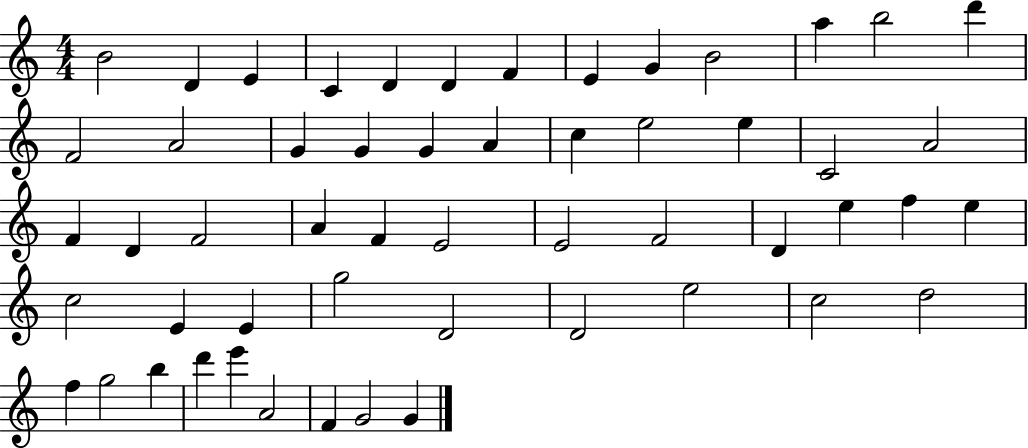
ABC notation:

X:1
T:
M:4/4
L:1/8
K:C
B4 D2 E2 | C2 D2 D2 F2 | E2 G2 B4 | a2 b4 d'2 |
F4 A4 | G2 G2 G2 A2 | c2 e4 e2 | C4 A4 |
F2 D2 F4 | A2 F2 E4 | E4 F4 | D2 e2 f2 e2 |
c4 E2 E2 | g4 D4 | D4 e4 | c4 d4 |
f2 g4 b2 | d'2 e'2 A4 | F2 G4 G2 |]